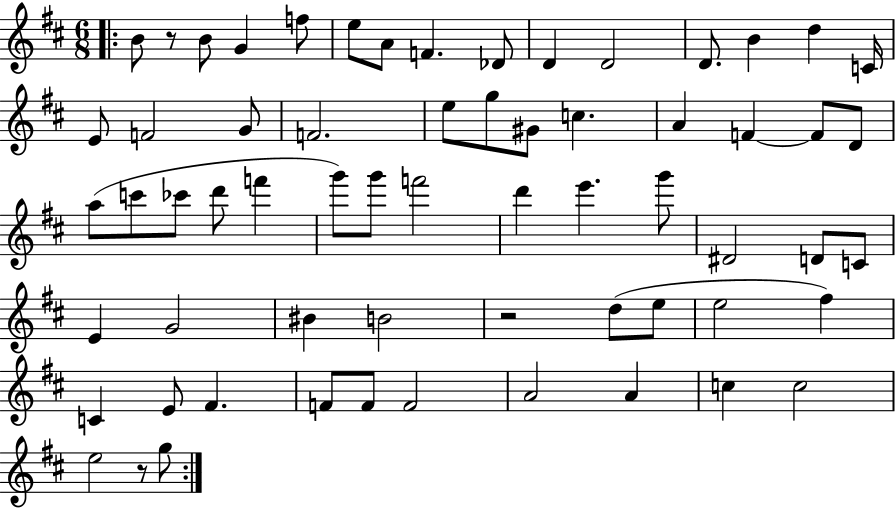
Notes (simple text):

B4/e R/e B4/e G4/q F5/e E5/e A4/e F4/q. Db4/e D4/q D4/h D4/e. B4/q D5/q C4/s E4/e F4/h G4/e F4/h. E5/e G5/e G#4/e C5/q. A4/q F4/q F4/e D4/e A5/e C6/e Cb6/e D6/e F6/q G6/e G6/e F6/h D6/q E6/q. G6/e D#4/h D4/e C4/e E4/q G4/h B#4/q B4/h R/h D5/e E5/e E5/h F#5/q C4/q E4/e F#4/q. F4/e F4/e F4/h A4/h A4/q C5/q C5/h E5/h R/e G5/e